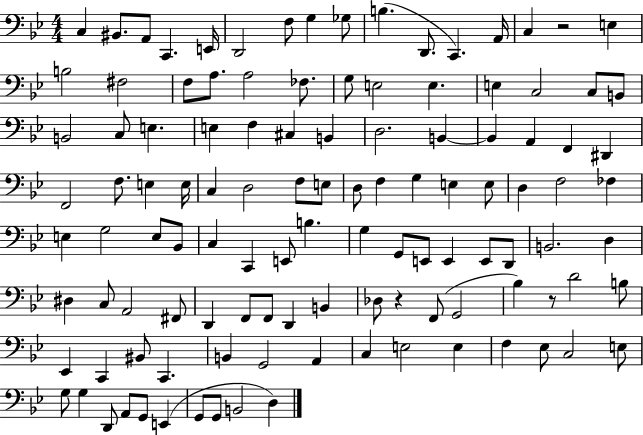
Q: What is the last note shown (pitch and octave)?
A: D3